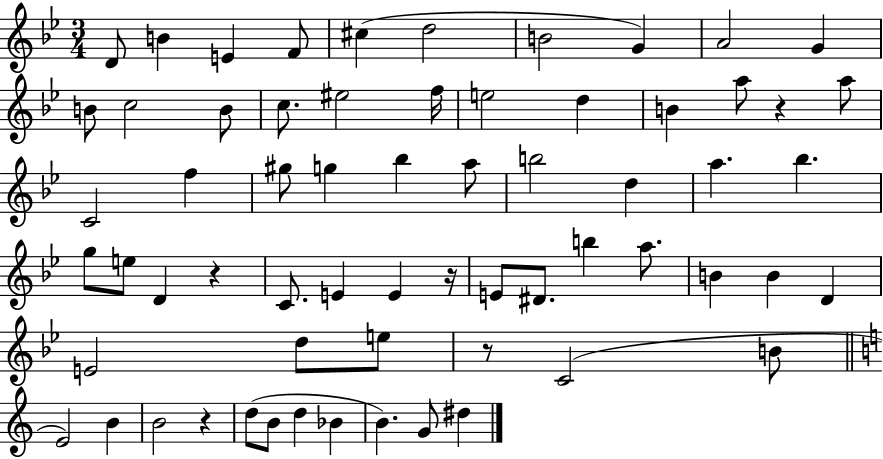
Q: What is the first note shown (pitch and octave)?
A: D4